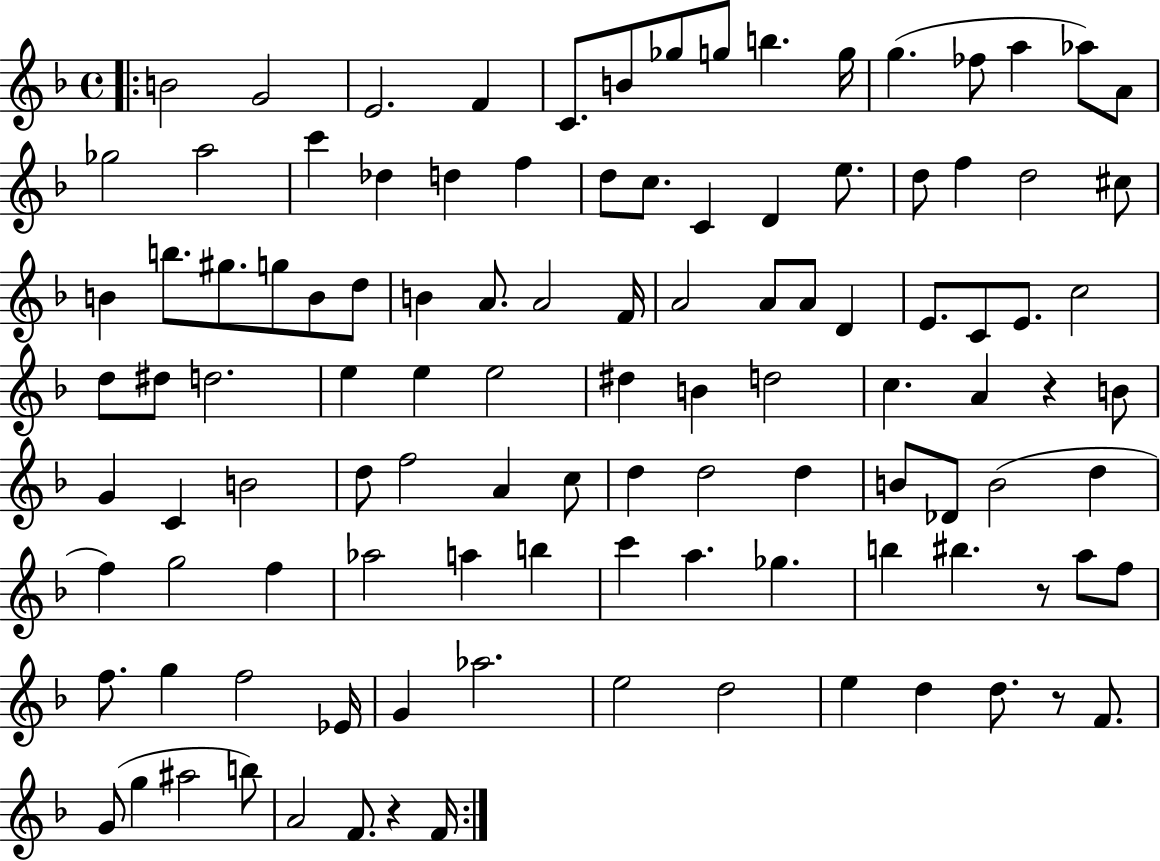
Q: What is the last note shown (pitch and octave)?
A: F4